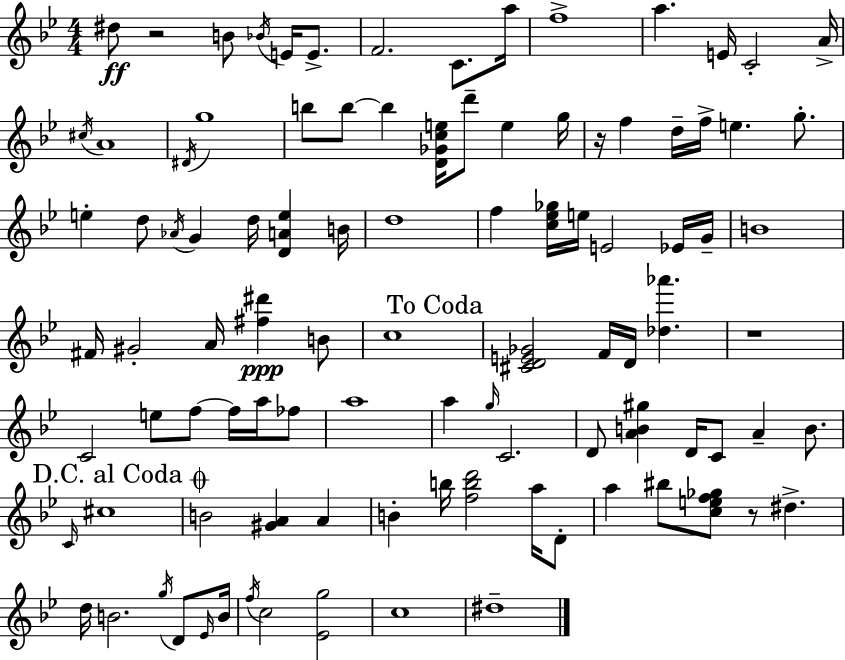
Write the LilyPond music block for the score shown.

{
  \clef treble
  \numericTimeSignature
  \time 4/4
  \key bes \major
  dis''8\ff r2 b'8 \acciaccatura { bes'16 } e'16 e'8.-> | f'2. c'8. a''16 | f''1-> | a''4. e'16 c'2-. a'16-> | \break \acciaccatura { cis''16 } a'1 | \acciaccatura { dis'16 } g''1 | b''8 b''8~ b''4 <d' ges' c'' e''>16 d'''8-- e''4 g''16 | r16 f''4 d''16-- f''16-> e''4. g''8.-. | \break e''4-. d''8 \acciaccatura { aes'16 } g'4 d''16 <d' a' e''>4 b'16 | d''1 | f''4 <c'' ees'' ges''>16 e''16 e'2 ees'16 g'16-- | b'1 | \break fis'16 gis'2-. a'16 <fis'' dis'''>4\ppp b'8 | c''1 | \once \override Score.RehearsalMark.break-visibility = #begin-of-line-invisible \once \override Score.RehearsalMark.self-alignment-X = #RIGHT \mark "To Coda" <cis' d' e' ges'>2 f'16 d'16 <des'' aes'''>4. | r1 | \break c'2 e''8 f''8~ f''16 a''16 fes''8 | a''1 | a''4 \grace { g''16 } c'2. | d'8 <a' b' gis''>4 d'16 c'8 a'4-- b'8. | \break \grace { c'16 } cis''1 | \once \override Score.RehearsalMark.break-visibility = #begin-of-line-invisible \once \override Score.RehearsalMark.self-alignment-X = #RIGHT \mark "D.C. al Coda" <>^\markup { \musicglyph "scripts.coda" } b'2 <gis' a'>4 a'4 | b'4-. b''16 <f'' b'' d'''>2 a''16 d'8-. | a''4 bis''8 <c'' e'' f'' ges''>8 r8 dis''4.-> | \break d''16 b'2. \acciaccatura { g''16 } d'8 \grace { ees'16 } b'16 | \acciaccatura { f''16 } c''2 <ees' g''>2 | c''1 | dis''1-- | \break \bar "|."
}